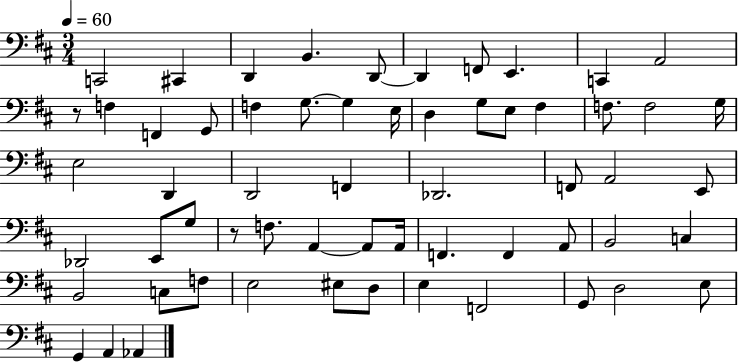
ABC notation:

X:1
T:
M:3/4
L:1/8
Q:1/4=60
K:D clef=bass
=C,,4 ^C,,2 | D,,2 B,,3 D,,- | D,,2 =F,, E,,3 | =C,,2 A,,4 |
z =F,2 =F,,2 G,, | =F,2 G,3/2- G,2 E,/2 | D,2 G, E, F,2 | =F,3/2 =F,4 G,/2 |
E,4 D,,2 | D,,4 =F,,2 | _D,,6 | =F,, A,,4 E,, |
_D,,4 E,, G, | z =F,3/2 A,,2- A,, A,,/2 | =F,,3 =F,,2 A,, | B,,4 =C,2 |
B,,4 =C, =F, | E,4 ^E, D, | E,2 =F,,4 | G,, D,4 E, |
G,,2 A,,2 _A,,2 |]